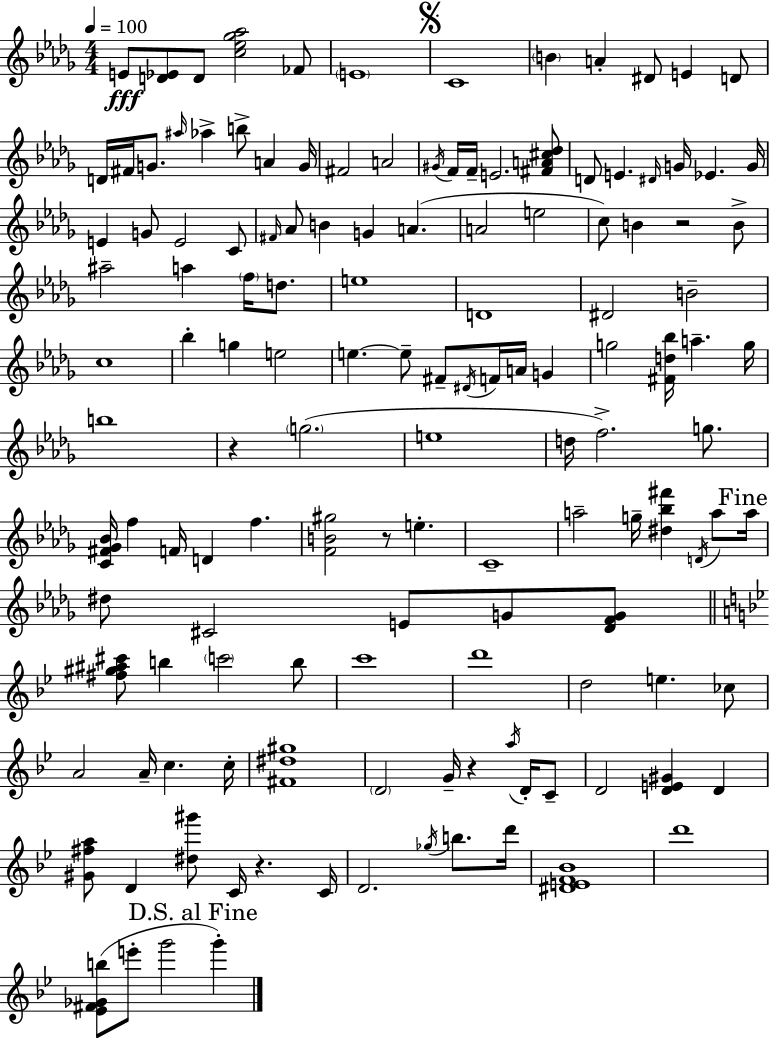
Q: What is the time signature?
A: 4/4